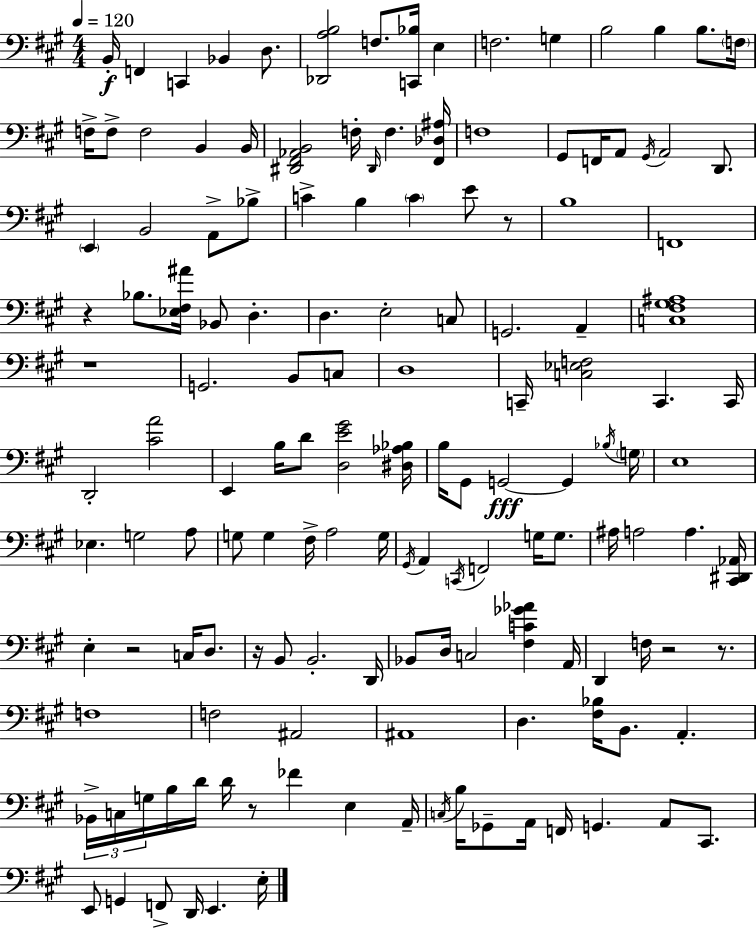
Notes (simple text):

B2/s F2/q C2/q Bb2/q D3/e. [Db2,A3,B3]/h F3/e. [C2,Bb3]/s E3/q F3/h. G3/q B3/h B3/q B3/e. F3/s F3/s F3/e F3/h B2/q B2/s [D#2,F#2,Ab2,B2]/h F3/s {D#2/s} F3/q. [F#2,Db3,A#3]/s F3/w G#2/e F2/s A2/e {G#2/s} A2/h D2/e. E2/q B2/h A2/e Bb3/e C4/q B3/q C4/q E4/e R/e B3/w F2/w R/q Bb3/e. [Eb3,F#3,A#4]/s Bb2/e D3/q. D3/q. E3/h C3/e G2/h. A2/q [C3,F#3,G#3,A#3]/w R/w G2/h. B2/e C3/e D3/w C2/s [C3,Eb3,F3]/h C2/q. C2/s D2/h [C#4,A4]/h E2/q B3/s D4/e [D3,E4,G#4]/h [D#3,Ab3,Bb3]/s B3/s G#2/e G2/h G2/q {Bb3/s} G3/s E3/w Eb3/q. G3/h A3/e G3/e G3/q F#3/s A3/h G3/s {G#2/s} A2/q {C2/s} F2/h G3/s G3/e. A#3/s A3/h A3/q. [C#2,D#2,Ab2]/s E3/q R/h C3/s D3/e. R/s B2/e B2/h. D2/s Bb2/e D3/s C3/h [F#3,C4,Gb4,Ab4]/q A2/s D2/q F3/s R/h R/e. F3/w F3/h A#2/h A#2/w D3/q. [F#3,Bb3]/s B2/e. A2/q. 3(Bb2/s C3/s G3/s) B3/s D4/s D4/s R/e Fb4/q E3/q A2/s {C3/s} B3/s Gb2/e A2/s F2/s G2/q. A2/e C#2/e. E2/e G2/q F2/e D2/s E2/q. E3/s